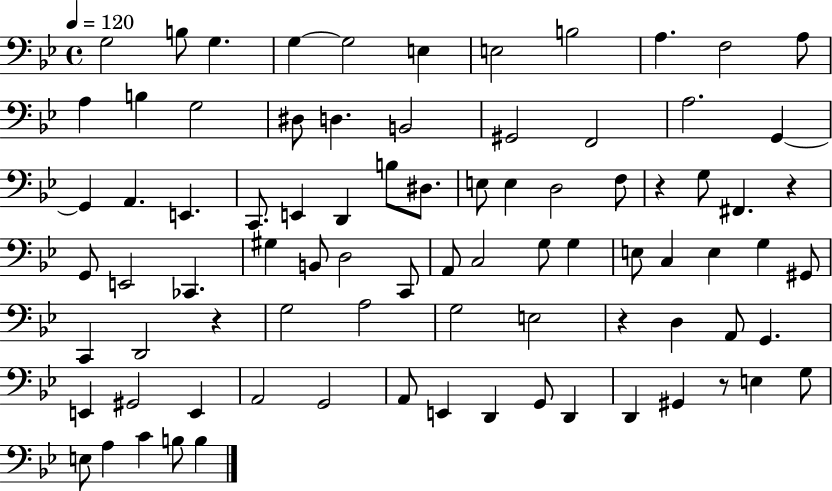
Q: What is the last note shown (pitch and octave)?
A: B3